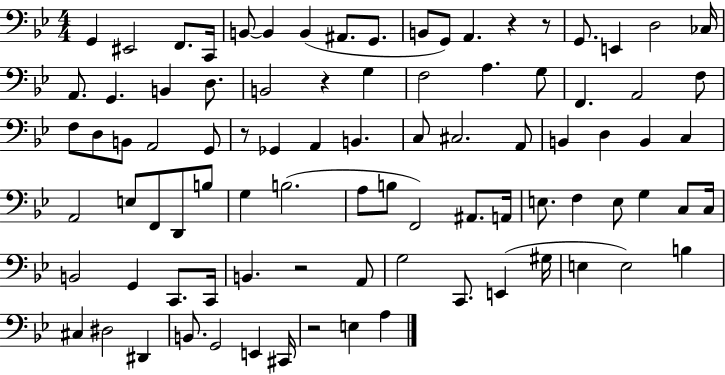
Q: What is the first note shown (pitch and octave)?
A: G2